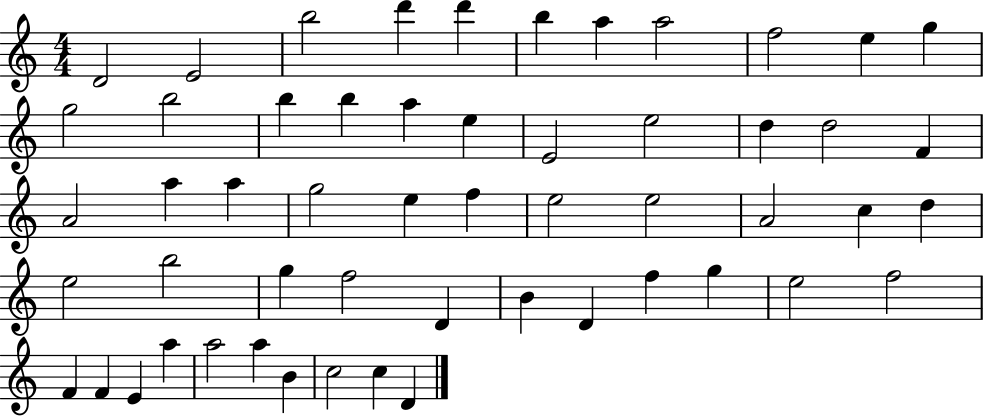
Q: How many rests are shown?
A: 0